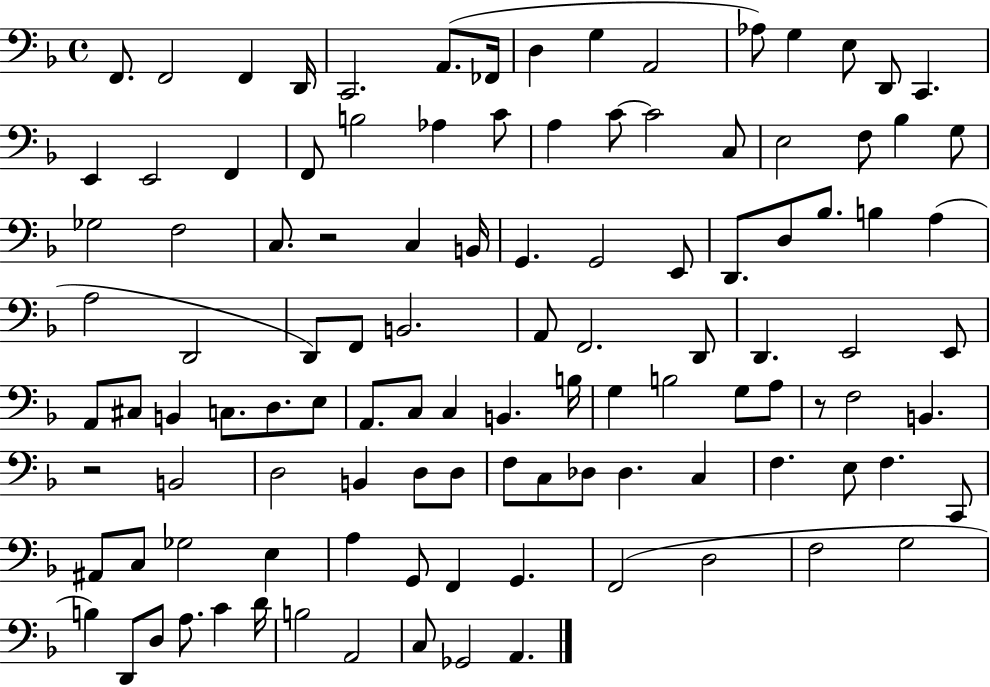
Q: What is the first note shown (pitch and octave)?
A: F2